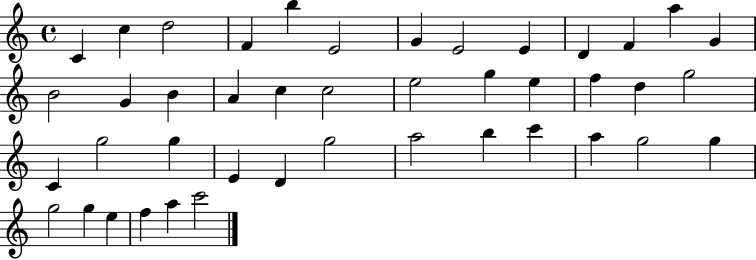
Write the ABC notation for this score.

X:1
T:
M:C
L:1/8
K:C
C2 c2 d4 | F2 b2 E4 | G2 E4 E2 | D2 F2 a2 G2 |
B4 G2 B2 | A2 c2 c4 | e4 g2 e2 | f2 d2 g4 |
C2 g4 g2 | E2 D2 g4 | a4 b2 c'2 | a2 g4 g2 |
g4 g2 e2 | f2 a2 c'4 |]